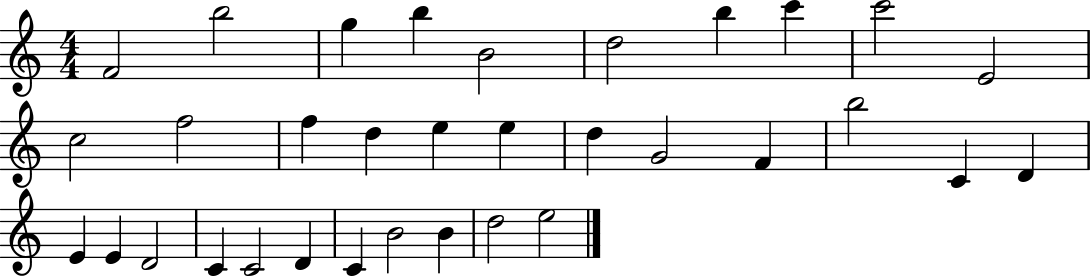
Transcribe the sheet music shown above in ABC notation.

X:1
T:
M:4/4
L:1/8
K:C
F4 b4 | g2 b2 B4 | d4 b2 c'2 | c'4 E4 |
c4 f4 | f2 d2 e2 e2 | d2 G4 F2 | b4 C2 D2 |
E2 E2 D4 | C2 C4 D2 | C2 B4 B2 | d4 e4 |]